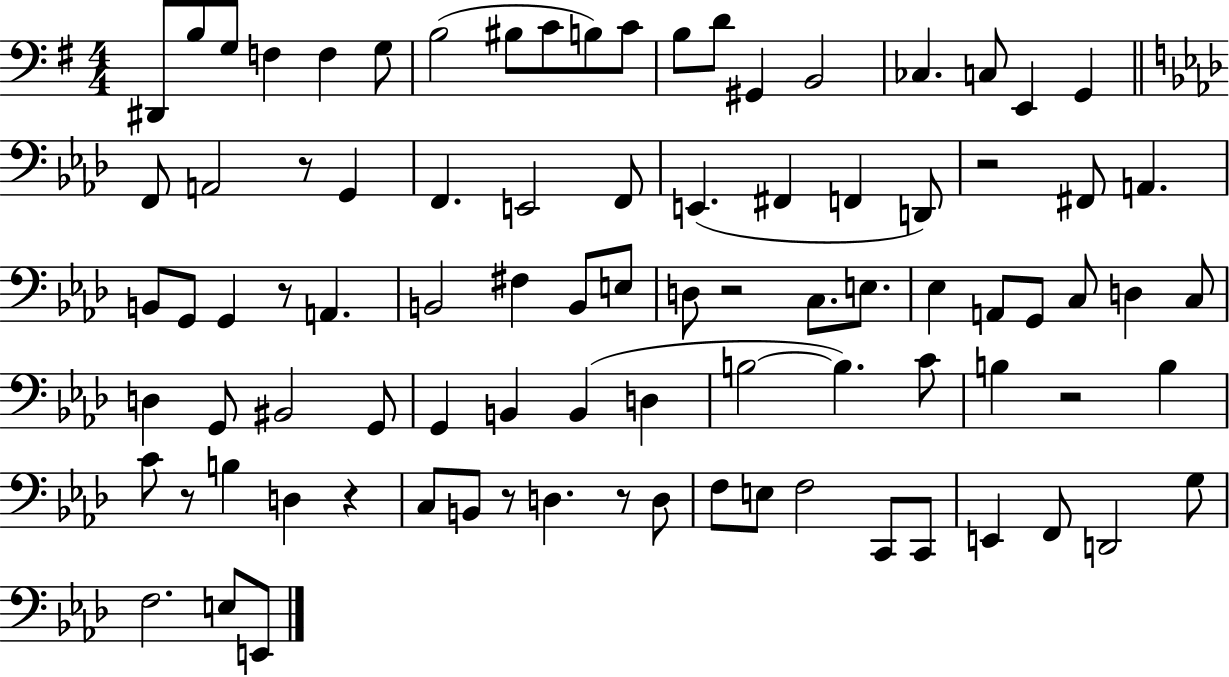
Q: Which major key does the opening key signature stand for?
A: G major